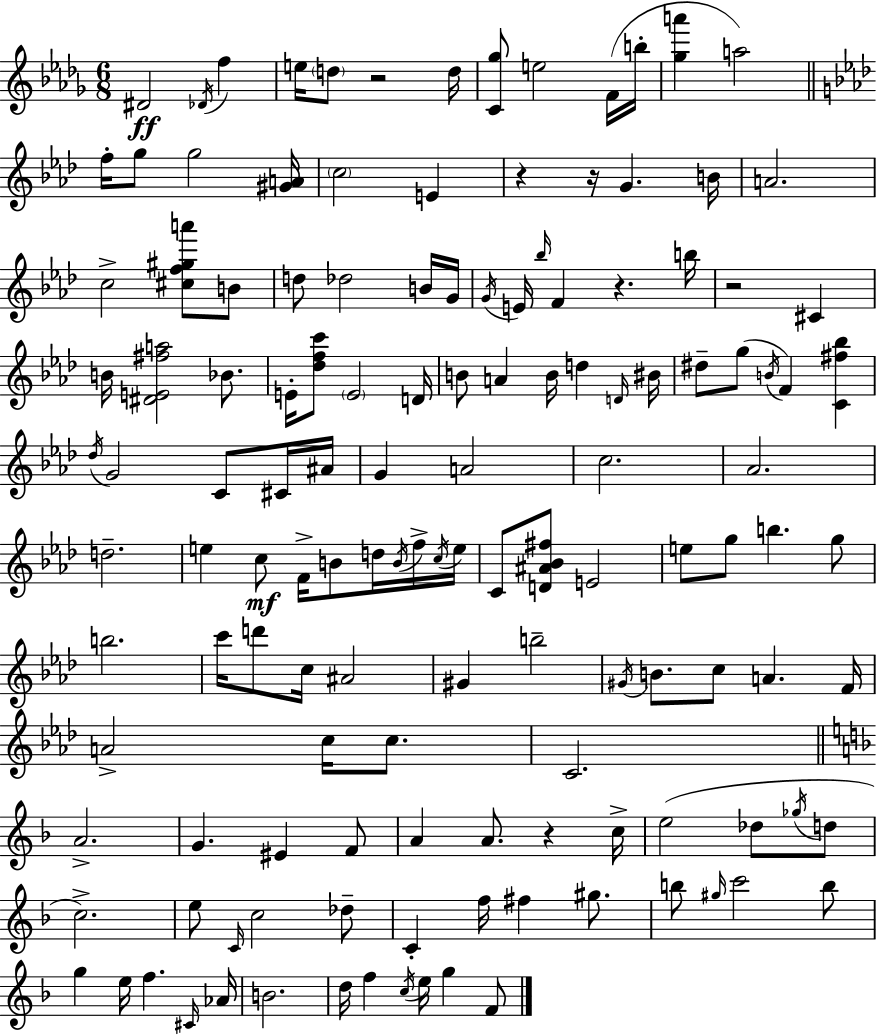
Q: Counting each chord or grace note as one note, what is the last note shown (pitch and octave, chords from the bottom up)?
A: F4